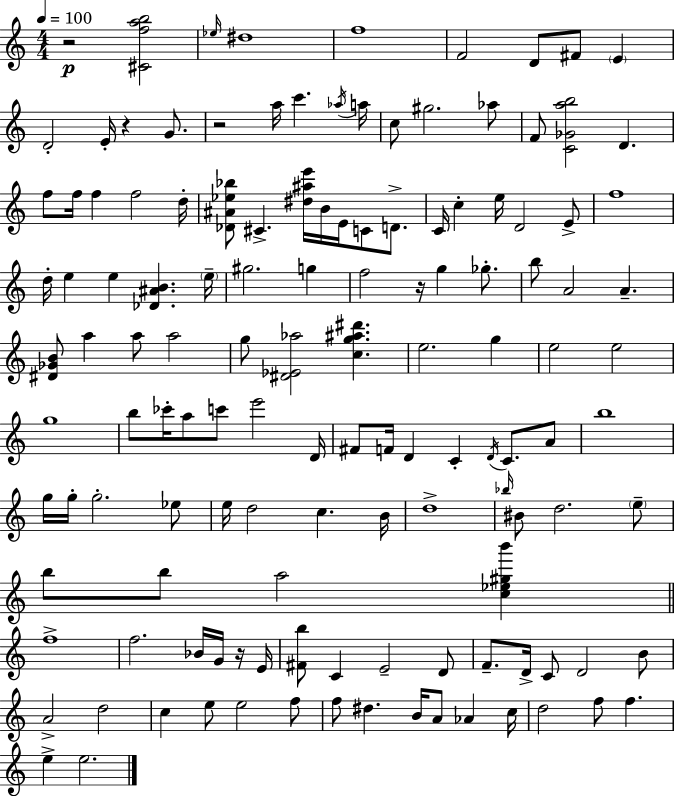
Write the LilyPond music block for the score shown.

{
  \clef treble
  \numericTimeSignature
  \time 4/4
  \key c \major
  \tempo 4 = 100
  r2\p <cis' f'' a'' b''>2 | \grace { ees''16 } dis''1 | f''1 | f'2 d'8 fis'8 \parenthesize e'4 | \break d'2-. e'16-. r4 g'8. | r2 a''16 c'''4. \acciaccatura { aes''16 } a''16 | c''8 gis''2. aes''8 | f'8 <c' ges' a'' b''>2 d'4. | \break f''8 f''16 f''4 f''2 d''16-. | <des' ais' ees'' bes''>8 cis'4.-> <dis'' ais'' e'''>16 b'16 e'16 c'8 d'8.-> | c'16 c''4-. e''16 d'2 e'8-> | f''1 | \break d''16-. e''4 e''4 <des' ais' b'>4. \parenthesize e''16-- | gis''2. g''4 | f''2 r16 g''4 ges''8.-. | b''8 a'2 a'4.-- | \break <dis' ges' b'>8 a''4 a''8 a''2 | g''8 <dis' ees' aes''>2 <c'' g'' ais'' dis'''>4. | e''2. g''4 | e''2 e''2 | \break g''1 | b''8 ces'''16-. a''8 c'''8 e'''2 d'16 | fis'8 f'16 d'4 c'4-. \acciaccatura { d'16 } c'8. a'8 | b''1 | \break g''16 g''16-. g''2.-. ees''8 | e''16 d''2 c''4. b'16 | d''1-> | \grace { bes''16 } bis'8 d''2. \parenthesize e''8-- | \break b''8 b''8 a''2 <c'' ees'' gis'' b'''>4 | \bar "||" \break \key c \major f''1-> | f''2. bes'16 g'16 r16 e'16 | <fis' b''>8 c'4 e'2-- d'8 | f'8.-- d'16-> c'8 d'2 b'8 | \break a'2-> d''2 | c''4 e''8 e''2 f''8 | f''8 dis''4. b'16 a'8 aes'4 c''16 | d''2 f''8 f''4. | \break e''4-> e''2. | \bar "|."
}